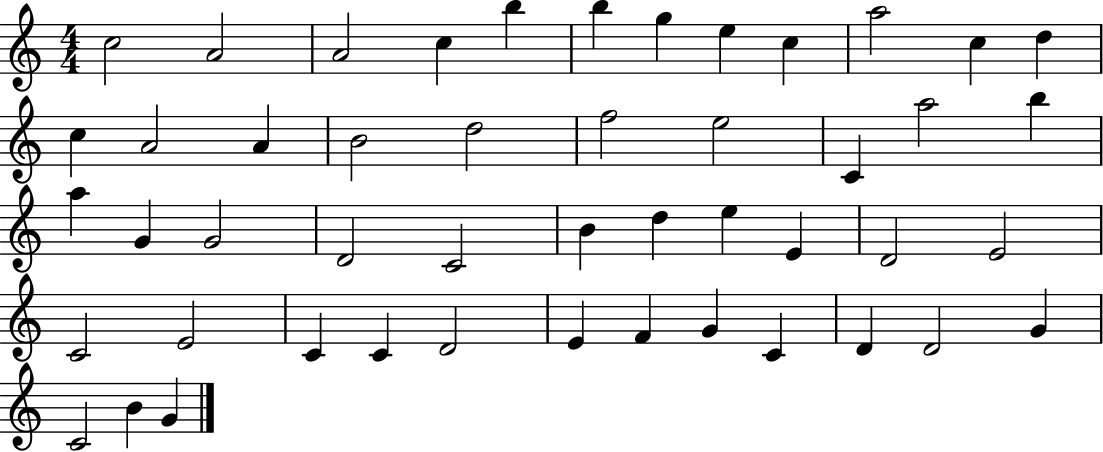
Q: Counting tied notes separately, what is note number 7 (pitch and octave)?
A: G5